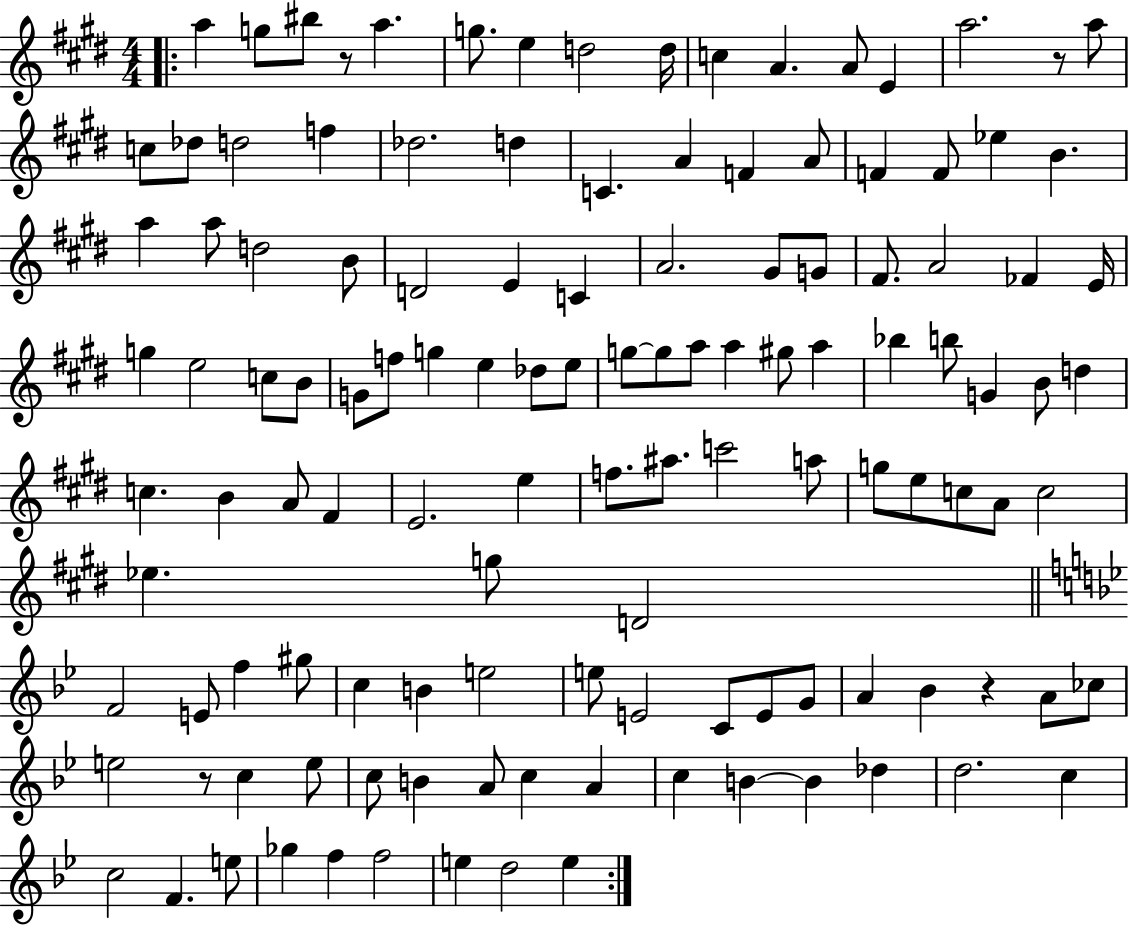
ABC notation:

X:1
T:
M:4/4
L:1/8
K:E
|: a2 =g ^b z a3 | =g3/2 e2 =d4 =d/2 | =c2 A3 A E2 | a6 z a |
=c _d =d4 =f2 | _d6 =d2 | =C3 A2 =F2 A | =F2 =F _e2 B3 |
a2 a =d4 B | =D4 E2 =C2 | A6 G =G | F3/2 A4 _F2 E/2 |
=g2 e4 =c B | =G =f =g2 e2 _d e | =g- =g a a2 ^g a2 | _b2 =b =G2 =B =d2 |
=c3 B2 A F2 | E6 e2 | =f3/2 ^a3/2 =c'4 =a | =g e =c A =c4 |
_e3 =g =D4 ||
K:Gm
F4 =E f2 ^g | c2 =B2 =e4 | =e =E4 C =E G | A2 B2 z2 A _c |
=e4 z c2 =e | c =B2 A c2 A2 | c2 =B2- =B2 _d2 | d6 c2 |
c4 F3 =e | _g2 f2 f4 | =e2 d4 =e2 :|